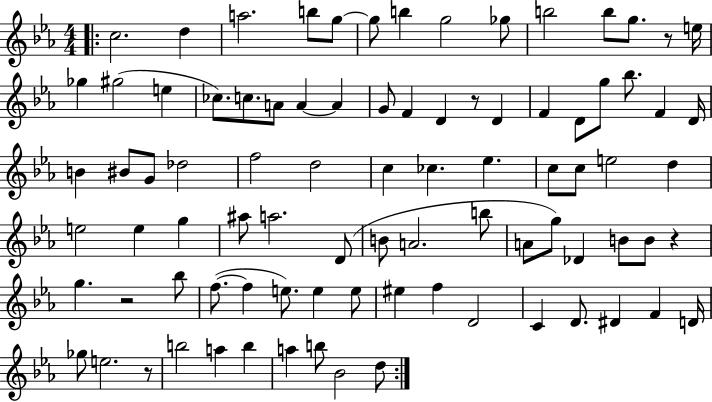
{
  \clef treble
  \numericTimeSignature
  \time 4/4
  \key ees \major
  \repeat volta 2 { \bar ".|:" c''2. d''4 | a''2. b''8 g''8~ | g''8 b''4 g''2 ges''8 | b''2 b''8 g''8. r8 e''16 | \break ges''4 gis''2( e''4 | ces''8.) c''8. a'8 a'4~ a'4 | g'8 f'4 d'4 r8 d'4 | f'4 d'8 g''8 bes''8. f'4 d'16 | \break b'4 bis'8 g'8 des''2 | f''2 d''2 | c''4 ces''4. ees''4. | c''8 c''8 e''2 d''4 | \break e''2 e''4 g''4 | ais''8 a''2. d'8( | b'8 a'2. b''8 | a'8 g''8) des'4 b'8 b'8 r4 | \break g''4. r2 bes''8 | f''8.~( f''4 e''8.) e''4 e''8 | eis''4 f''4 d'2 | c'4 d'8. dis'4 f'4 d'16 | \break ges''8 e''2. r8 | b''2 a''4 b''4 | a''4 b''8 bes'2 d''8 | }
}